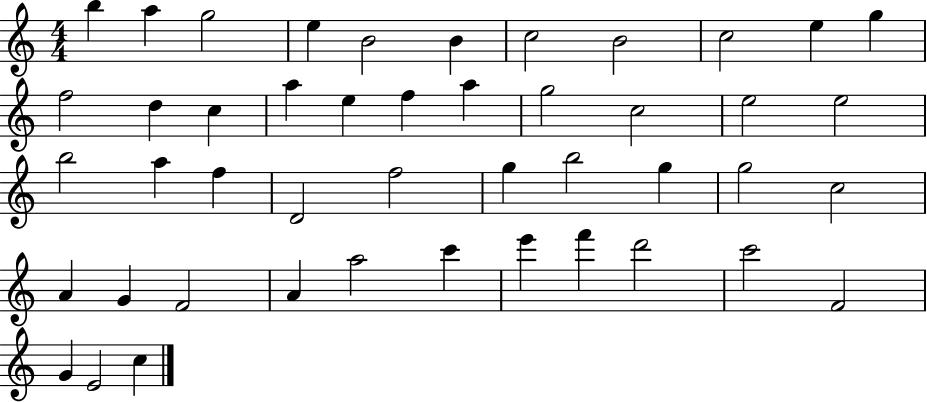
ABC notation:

X:1
T:
M:4/4
L:1/8
K:C
b2 a2 g4 | e2 B4 B2 | c4 B4 | c4 e2 g2 |
f4 d2 c2 | a2 e2 f2 a2 | g4 c4 | e4 e4 |
b4 a2 f2 | D4 f4 | g2 b4 g2 | g4 c4 |
A2 G2 F4 | A2 a4 c'2 | e'2 f'2 d'4 | c'4 F4 |
G2 E4 c2 |]